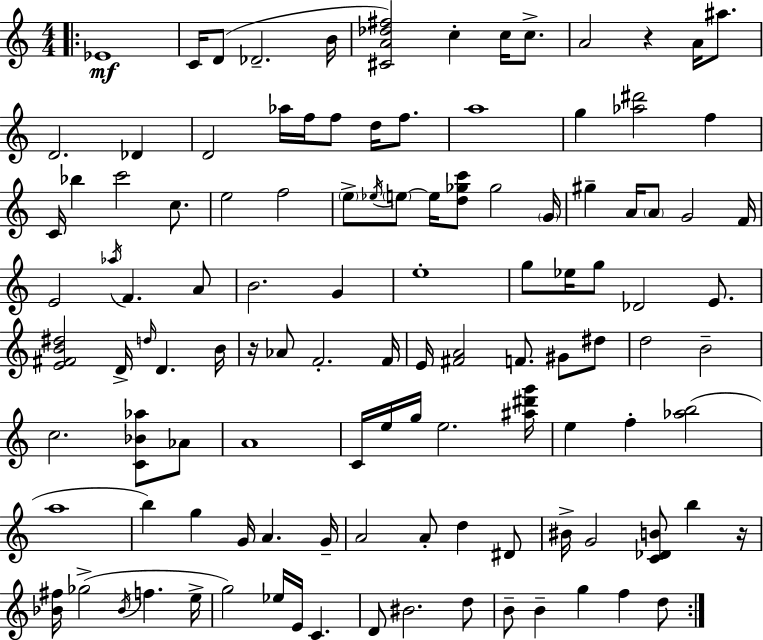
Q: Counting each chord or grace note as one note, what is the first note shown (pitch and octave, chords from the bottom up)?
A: Eb4